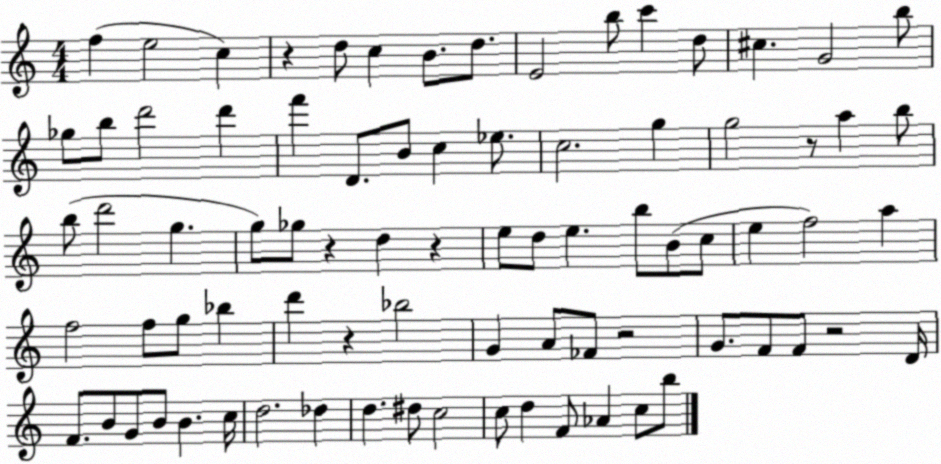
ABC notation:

X:1
T:
M:4/4
L:1/8
K:C
(f2 e4 c2) | z2 d c2 B3/2 d3/2 | E4 b c'2 d | ^c3 G4 b |
_g b d'4 d'2 | f'2 D3/2 B c2 _e3/2 | c6 g2 | g4 z a2 b |
(b d'4 g3 | g) _g z2 d2 z2 | e d e3 b (B c | e2 f4) a2 |
f4 f g _b2 | d'2 z2 _b4 | G2 A _F z4 | G3/2 F F z4 D/2 |
F3/2 B G B B3 c/2 | d6 _d2 | d3 ^d c4 | c d2 F _A2 c b |]